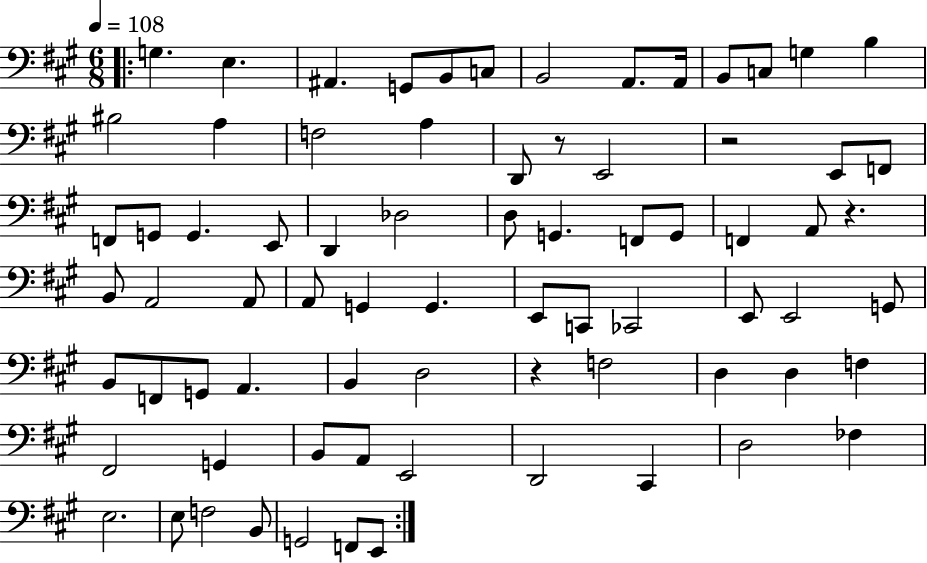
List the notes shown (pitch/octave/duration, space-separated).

G3/q. E3/q. A#2/q. G2/e B2/e C3/e B2/h A2/e. A2/s B2/e C3/e G3/q B3/q B#3/h A3/q F3/h A3/q D2/e R/e E2/h R/h E2/e F2/e F2/e G2/e G2/q. E2/e D2/q Db3/h D3/e G2/q. F2/e G2/e F2/q A2/e R/q. B2/e A2/h A2/e A2/e G2/q G2/q. E2/e C2/e Cb2/h E2/e E2/h G2/e B2/e F2/e G2/e A2/q. B2/q D3/h R/q F3/h D3/q D3/q F3/q F#2/h G2/q B2/e A2/e E2/h D2/h C#2/q D3/h Fb3/q E3/h. E3/e F3/h B2/e G2/h F2/e E2/e